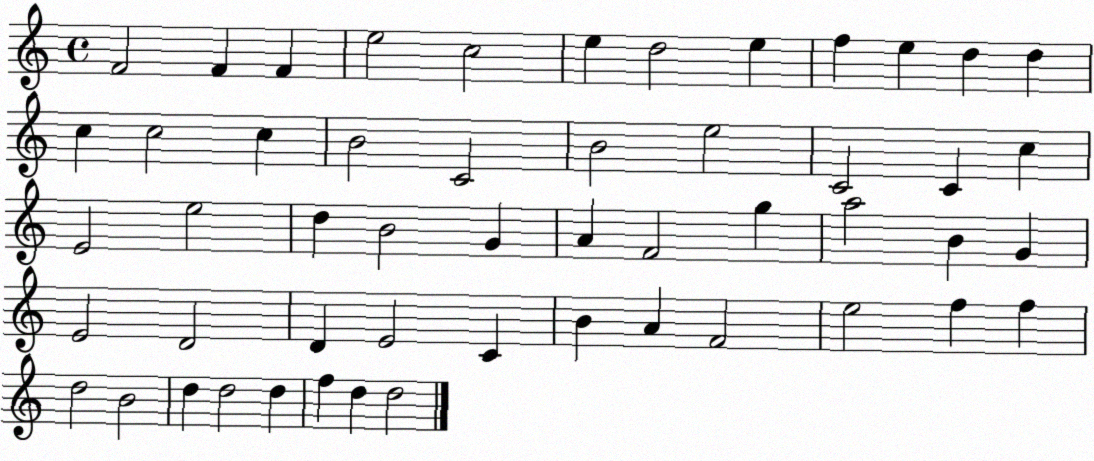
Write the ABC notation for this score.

X:1
T:
M:C
L:1/8
K:C
F4 F2 F2 | e4 c4 | e2 d4 e2 | f2 e2 d2 d2 |
c2 c4 c2 | B4 C4 | B4 e4 | C4 C2 c2 |
E4 e4 | d2 B4 G2 | A2 F4 g2 | a4 B2 G2 |
E4 D4 | D2 E4 C2 | B2 A2 F4 | e4 f2 f2 |
d4 B4 | d2 d4 d2 | f2 d2 d4 |]